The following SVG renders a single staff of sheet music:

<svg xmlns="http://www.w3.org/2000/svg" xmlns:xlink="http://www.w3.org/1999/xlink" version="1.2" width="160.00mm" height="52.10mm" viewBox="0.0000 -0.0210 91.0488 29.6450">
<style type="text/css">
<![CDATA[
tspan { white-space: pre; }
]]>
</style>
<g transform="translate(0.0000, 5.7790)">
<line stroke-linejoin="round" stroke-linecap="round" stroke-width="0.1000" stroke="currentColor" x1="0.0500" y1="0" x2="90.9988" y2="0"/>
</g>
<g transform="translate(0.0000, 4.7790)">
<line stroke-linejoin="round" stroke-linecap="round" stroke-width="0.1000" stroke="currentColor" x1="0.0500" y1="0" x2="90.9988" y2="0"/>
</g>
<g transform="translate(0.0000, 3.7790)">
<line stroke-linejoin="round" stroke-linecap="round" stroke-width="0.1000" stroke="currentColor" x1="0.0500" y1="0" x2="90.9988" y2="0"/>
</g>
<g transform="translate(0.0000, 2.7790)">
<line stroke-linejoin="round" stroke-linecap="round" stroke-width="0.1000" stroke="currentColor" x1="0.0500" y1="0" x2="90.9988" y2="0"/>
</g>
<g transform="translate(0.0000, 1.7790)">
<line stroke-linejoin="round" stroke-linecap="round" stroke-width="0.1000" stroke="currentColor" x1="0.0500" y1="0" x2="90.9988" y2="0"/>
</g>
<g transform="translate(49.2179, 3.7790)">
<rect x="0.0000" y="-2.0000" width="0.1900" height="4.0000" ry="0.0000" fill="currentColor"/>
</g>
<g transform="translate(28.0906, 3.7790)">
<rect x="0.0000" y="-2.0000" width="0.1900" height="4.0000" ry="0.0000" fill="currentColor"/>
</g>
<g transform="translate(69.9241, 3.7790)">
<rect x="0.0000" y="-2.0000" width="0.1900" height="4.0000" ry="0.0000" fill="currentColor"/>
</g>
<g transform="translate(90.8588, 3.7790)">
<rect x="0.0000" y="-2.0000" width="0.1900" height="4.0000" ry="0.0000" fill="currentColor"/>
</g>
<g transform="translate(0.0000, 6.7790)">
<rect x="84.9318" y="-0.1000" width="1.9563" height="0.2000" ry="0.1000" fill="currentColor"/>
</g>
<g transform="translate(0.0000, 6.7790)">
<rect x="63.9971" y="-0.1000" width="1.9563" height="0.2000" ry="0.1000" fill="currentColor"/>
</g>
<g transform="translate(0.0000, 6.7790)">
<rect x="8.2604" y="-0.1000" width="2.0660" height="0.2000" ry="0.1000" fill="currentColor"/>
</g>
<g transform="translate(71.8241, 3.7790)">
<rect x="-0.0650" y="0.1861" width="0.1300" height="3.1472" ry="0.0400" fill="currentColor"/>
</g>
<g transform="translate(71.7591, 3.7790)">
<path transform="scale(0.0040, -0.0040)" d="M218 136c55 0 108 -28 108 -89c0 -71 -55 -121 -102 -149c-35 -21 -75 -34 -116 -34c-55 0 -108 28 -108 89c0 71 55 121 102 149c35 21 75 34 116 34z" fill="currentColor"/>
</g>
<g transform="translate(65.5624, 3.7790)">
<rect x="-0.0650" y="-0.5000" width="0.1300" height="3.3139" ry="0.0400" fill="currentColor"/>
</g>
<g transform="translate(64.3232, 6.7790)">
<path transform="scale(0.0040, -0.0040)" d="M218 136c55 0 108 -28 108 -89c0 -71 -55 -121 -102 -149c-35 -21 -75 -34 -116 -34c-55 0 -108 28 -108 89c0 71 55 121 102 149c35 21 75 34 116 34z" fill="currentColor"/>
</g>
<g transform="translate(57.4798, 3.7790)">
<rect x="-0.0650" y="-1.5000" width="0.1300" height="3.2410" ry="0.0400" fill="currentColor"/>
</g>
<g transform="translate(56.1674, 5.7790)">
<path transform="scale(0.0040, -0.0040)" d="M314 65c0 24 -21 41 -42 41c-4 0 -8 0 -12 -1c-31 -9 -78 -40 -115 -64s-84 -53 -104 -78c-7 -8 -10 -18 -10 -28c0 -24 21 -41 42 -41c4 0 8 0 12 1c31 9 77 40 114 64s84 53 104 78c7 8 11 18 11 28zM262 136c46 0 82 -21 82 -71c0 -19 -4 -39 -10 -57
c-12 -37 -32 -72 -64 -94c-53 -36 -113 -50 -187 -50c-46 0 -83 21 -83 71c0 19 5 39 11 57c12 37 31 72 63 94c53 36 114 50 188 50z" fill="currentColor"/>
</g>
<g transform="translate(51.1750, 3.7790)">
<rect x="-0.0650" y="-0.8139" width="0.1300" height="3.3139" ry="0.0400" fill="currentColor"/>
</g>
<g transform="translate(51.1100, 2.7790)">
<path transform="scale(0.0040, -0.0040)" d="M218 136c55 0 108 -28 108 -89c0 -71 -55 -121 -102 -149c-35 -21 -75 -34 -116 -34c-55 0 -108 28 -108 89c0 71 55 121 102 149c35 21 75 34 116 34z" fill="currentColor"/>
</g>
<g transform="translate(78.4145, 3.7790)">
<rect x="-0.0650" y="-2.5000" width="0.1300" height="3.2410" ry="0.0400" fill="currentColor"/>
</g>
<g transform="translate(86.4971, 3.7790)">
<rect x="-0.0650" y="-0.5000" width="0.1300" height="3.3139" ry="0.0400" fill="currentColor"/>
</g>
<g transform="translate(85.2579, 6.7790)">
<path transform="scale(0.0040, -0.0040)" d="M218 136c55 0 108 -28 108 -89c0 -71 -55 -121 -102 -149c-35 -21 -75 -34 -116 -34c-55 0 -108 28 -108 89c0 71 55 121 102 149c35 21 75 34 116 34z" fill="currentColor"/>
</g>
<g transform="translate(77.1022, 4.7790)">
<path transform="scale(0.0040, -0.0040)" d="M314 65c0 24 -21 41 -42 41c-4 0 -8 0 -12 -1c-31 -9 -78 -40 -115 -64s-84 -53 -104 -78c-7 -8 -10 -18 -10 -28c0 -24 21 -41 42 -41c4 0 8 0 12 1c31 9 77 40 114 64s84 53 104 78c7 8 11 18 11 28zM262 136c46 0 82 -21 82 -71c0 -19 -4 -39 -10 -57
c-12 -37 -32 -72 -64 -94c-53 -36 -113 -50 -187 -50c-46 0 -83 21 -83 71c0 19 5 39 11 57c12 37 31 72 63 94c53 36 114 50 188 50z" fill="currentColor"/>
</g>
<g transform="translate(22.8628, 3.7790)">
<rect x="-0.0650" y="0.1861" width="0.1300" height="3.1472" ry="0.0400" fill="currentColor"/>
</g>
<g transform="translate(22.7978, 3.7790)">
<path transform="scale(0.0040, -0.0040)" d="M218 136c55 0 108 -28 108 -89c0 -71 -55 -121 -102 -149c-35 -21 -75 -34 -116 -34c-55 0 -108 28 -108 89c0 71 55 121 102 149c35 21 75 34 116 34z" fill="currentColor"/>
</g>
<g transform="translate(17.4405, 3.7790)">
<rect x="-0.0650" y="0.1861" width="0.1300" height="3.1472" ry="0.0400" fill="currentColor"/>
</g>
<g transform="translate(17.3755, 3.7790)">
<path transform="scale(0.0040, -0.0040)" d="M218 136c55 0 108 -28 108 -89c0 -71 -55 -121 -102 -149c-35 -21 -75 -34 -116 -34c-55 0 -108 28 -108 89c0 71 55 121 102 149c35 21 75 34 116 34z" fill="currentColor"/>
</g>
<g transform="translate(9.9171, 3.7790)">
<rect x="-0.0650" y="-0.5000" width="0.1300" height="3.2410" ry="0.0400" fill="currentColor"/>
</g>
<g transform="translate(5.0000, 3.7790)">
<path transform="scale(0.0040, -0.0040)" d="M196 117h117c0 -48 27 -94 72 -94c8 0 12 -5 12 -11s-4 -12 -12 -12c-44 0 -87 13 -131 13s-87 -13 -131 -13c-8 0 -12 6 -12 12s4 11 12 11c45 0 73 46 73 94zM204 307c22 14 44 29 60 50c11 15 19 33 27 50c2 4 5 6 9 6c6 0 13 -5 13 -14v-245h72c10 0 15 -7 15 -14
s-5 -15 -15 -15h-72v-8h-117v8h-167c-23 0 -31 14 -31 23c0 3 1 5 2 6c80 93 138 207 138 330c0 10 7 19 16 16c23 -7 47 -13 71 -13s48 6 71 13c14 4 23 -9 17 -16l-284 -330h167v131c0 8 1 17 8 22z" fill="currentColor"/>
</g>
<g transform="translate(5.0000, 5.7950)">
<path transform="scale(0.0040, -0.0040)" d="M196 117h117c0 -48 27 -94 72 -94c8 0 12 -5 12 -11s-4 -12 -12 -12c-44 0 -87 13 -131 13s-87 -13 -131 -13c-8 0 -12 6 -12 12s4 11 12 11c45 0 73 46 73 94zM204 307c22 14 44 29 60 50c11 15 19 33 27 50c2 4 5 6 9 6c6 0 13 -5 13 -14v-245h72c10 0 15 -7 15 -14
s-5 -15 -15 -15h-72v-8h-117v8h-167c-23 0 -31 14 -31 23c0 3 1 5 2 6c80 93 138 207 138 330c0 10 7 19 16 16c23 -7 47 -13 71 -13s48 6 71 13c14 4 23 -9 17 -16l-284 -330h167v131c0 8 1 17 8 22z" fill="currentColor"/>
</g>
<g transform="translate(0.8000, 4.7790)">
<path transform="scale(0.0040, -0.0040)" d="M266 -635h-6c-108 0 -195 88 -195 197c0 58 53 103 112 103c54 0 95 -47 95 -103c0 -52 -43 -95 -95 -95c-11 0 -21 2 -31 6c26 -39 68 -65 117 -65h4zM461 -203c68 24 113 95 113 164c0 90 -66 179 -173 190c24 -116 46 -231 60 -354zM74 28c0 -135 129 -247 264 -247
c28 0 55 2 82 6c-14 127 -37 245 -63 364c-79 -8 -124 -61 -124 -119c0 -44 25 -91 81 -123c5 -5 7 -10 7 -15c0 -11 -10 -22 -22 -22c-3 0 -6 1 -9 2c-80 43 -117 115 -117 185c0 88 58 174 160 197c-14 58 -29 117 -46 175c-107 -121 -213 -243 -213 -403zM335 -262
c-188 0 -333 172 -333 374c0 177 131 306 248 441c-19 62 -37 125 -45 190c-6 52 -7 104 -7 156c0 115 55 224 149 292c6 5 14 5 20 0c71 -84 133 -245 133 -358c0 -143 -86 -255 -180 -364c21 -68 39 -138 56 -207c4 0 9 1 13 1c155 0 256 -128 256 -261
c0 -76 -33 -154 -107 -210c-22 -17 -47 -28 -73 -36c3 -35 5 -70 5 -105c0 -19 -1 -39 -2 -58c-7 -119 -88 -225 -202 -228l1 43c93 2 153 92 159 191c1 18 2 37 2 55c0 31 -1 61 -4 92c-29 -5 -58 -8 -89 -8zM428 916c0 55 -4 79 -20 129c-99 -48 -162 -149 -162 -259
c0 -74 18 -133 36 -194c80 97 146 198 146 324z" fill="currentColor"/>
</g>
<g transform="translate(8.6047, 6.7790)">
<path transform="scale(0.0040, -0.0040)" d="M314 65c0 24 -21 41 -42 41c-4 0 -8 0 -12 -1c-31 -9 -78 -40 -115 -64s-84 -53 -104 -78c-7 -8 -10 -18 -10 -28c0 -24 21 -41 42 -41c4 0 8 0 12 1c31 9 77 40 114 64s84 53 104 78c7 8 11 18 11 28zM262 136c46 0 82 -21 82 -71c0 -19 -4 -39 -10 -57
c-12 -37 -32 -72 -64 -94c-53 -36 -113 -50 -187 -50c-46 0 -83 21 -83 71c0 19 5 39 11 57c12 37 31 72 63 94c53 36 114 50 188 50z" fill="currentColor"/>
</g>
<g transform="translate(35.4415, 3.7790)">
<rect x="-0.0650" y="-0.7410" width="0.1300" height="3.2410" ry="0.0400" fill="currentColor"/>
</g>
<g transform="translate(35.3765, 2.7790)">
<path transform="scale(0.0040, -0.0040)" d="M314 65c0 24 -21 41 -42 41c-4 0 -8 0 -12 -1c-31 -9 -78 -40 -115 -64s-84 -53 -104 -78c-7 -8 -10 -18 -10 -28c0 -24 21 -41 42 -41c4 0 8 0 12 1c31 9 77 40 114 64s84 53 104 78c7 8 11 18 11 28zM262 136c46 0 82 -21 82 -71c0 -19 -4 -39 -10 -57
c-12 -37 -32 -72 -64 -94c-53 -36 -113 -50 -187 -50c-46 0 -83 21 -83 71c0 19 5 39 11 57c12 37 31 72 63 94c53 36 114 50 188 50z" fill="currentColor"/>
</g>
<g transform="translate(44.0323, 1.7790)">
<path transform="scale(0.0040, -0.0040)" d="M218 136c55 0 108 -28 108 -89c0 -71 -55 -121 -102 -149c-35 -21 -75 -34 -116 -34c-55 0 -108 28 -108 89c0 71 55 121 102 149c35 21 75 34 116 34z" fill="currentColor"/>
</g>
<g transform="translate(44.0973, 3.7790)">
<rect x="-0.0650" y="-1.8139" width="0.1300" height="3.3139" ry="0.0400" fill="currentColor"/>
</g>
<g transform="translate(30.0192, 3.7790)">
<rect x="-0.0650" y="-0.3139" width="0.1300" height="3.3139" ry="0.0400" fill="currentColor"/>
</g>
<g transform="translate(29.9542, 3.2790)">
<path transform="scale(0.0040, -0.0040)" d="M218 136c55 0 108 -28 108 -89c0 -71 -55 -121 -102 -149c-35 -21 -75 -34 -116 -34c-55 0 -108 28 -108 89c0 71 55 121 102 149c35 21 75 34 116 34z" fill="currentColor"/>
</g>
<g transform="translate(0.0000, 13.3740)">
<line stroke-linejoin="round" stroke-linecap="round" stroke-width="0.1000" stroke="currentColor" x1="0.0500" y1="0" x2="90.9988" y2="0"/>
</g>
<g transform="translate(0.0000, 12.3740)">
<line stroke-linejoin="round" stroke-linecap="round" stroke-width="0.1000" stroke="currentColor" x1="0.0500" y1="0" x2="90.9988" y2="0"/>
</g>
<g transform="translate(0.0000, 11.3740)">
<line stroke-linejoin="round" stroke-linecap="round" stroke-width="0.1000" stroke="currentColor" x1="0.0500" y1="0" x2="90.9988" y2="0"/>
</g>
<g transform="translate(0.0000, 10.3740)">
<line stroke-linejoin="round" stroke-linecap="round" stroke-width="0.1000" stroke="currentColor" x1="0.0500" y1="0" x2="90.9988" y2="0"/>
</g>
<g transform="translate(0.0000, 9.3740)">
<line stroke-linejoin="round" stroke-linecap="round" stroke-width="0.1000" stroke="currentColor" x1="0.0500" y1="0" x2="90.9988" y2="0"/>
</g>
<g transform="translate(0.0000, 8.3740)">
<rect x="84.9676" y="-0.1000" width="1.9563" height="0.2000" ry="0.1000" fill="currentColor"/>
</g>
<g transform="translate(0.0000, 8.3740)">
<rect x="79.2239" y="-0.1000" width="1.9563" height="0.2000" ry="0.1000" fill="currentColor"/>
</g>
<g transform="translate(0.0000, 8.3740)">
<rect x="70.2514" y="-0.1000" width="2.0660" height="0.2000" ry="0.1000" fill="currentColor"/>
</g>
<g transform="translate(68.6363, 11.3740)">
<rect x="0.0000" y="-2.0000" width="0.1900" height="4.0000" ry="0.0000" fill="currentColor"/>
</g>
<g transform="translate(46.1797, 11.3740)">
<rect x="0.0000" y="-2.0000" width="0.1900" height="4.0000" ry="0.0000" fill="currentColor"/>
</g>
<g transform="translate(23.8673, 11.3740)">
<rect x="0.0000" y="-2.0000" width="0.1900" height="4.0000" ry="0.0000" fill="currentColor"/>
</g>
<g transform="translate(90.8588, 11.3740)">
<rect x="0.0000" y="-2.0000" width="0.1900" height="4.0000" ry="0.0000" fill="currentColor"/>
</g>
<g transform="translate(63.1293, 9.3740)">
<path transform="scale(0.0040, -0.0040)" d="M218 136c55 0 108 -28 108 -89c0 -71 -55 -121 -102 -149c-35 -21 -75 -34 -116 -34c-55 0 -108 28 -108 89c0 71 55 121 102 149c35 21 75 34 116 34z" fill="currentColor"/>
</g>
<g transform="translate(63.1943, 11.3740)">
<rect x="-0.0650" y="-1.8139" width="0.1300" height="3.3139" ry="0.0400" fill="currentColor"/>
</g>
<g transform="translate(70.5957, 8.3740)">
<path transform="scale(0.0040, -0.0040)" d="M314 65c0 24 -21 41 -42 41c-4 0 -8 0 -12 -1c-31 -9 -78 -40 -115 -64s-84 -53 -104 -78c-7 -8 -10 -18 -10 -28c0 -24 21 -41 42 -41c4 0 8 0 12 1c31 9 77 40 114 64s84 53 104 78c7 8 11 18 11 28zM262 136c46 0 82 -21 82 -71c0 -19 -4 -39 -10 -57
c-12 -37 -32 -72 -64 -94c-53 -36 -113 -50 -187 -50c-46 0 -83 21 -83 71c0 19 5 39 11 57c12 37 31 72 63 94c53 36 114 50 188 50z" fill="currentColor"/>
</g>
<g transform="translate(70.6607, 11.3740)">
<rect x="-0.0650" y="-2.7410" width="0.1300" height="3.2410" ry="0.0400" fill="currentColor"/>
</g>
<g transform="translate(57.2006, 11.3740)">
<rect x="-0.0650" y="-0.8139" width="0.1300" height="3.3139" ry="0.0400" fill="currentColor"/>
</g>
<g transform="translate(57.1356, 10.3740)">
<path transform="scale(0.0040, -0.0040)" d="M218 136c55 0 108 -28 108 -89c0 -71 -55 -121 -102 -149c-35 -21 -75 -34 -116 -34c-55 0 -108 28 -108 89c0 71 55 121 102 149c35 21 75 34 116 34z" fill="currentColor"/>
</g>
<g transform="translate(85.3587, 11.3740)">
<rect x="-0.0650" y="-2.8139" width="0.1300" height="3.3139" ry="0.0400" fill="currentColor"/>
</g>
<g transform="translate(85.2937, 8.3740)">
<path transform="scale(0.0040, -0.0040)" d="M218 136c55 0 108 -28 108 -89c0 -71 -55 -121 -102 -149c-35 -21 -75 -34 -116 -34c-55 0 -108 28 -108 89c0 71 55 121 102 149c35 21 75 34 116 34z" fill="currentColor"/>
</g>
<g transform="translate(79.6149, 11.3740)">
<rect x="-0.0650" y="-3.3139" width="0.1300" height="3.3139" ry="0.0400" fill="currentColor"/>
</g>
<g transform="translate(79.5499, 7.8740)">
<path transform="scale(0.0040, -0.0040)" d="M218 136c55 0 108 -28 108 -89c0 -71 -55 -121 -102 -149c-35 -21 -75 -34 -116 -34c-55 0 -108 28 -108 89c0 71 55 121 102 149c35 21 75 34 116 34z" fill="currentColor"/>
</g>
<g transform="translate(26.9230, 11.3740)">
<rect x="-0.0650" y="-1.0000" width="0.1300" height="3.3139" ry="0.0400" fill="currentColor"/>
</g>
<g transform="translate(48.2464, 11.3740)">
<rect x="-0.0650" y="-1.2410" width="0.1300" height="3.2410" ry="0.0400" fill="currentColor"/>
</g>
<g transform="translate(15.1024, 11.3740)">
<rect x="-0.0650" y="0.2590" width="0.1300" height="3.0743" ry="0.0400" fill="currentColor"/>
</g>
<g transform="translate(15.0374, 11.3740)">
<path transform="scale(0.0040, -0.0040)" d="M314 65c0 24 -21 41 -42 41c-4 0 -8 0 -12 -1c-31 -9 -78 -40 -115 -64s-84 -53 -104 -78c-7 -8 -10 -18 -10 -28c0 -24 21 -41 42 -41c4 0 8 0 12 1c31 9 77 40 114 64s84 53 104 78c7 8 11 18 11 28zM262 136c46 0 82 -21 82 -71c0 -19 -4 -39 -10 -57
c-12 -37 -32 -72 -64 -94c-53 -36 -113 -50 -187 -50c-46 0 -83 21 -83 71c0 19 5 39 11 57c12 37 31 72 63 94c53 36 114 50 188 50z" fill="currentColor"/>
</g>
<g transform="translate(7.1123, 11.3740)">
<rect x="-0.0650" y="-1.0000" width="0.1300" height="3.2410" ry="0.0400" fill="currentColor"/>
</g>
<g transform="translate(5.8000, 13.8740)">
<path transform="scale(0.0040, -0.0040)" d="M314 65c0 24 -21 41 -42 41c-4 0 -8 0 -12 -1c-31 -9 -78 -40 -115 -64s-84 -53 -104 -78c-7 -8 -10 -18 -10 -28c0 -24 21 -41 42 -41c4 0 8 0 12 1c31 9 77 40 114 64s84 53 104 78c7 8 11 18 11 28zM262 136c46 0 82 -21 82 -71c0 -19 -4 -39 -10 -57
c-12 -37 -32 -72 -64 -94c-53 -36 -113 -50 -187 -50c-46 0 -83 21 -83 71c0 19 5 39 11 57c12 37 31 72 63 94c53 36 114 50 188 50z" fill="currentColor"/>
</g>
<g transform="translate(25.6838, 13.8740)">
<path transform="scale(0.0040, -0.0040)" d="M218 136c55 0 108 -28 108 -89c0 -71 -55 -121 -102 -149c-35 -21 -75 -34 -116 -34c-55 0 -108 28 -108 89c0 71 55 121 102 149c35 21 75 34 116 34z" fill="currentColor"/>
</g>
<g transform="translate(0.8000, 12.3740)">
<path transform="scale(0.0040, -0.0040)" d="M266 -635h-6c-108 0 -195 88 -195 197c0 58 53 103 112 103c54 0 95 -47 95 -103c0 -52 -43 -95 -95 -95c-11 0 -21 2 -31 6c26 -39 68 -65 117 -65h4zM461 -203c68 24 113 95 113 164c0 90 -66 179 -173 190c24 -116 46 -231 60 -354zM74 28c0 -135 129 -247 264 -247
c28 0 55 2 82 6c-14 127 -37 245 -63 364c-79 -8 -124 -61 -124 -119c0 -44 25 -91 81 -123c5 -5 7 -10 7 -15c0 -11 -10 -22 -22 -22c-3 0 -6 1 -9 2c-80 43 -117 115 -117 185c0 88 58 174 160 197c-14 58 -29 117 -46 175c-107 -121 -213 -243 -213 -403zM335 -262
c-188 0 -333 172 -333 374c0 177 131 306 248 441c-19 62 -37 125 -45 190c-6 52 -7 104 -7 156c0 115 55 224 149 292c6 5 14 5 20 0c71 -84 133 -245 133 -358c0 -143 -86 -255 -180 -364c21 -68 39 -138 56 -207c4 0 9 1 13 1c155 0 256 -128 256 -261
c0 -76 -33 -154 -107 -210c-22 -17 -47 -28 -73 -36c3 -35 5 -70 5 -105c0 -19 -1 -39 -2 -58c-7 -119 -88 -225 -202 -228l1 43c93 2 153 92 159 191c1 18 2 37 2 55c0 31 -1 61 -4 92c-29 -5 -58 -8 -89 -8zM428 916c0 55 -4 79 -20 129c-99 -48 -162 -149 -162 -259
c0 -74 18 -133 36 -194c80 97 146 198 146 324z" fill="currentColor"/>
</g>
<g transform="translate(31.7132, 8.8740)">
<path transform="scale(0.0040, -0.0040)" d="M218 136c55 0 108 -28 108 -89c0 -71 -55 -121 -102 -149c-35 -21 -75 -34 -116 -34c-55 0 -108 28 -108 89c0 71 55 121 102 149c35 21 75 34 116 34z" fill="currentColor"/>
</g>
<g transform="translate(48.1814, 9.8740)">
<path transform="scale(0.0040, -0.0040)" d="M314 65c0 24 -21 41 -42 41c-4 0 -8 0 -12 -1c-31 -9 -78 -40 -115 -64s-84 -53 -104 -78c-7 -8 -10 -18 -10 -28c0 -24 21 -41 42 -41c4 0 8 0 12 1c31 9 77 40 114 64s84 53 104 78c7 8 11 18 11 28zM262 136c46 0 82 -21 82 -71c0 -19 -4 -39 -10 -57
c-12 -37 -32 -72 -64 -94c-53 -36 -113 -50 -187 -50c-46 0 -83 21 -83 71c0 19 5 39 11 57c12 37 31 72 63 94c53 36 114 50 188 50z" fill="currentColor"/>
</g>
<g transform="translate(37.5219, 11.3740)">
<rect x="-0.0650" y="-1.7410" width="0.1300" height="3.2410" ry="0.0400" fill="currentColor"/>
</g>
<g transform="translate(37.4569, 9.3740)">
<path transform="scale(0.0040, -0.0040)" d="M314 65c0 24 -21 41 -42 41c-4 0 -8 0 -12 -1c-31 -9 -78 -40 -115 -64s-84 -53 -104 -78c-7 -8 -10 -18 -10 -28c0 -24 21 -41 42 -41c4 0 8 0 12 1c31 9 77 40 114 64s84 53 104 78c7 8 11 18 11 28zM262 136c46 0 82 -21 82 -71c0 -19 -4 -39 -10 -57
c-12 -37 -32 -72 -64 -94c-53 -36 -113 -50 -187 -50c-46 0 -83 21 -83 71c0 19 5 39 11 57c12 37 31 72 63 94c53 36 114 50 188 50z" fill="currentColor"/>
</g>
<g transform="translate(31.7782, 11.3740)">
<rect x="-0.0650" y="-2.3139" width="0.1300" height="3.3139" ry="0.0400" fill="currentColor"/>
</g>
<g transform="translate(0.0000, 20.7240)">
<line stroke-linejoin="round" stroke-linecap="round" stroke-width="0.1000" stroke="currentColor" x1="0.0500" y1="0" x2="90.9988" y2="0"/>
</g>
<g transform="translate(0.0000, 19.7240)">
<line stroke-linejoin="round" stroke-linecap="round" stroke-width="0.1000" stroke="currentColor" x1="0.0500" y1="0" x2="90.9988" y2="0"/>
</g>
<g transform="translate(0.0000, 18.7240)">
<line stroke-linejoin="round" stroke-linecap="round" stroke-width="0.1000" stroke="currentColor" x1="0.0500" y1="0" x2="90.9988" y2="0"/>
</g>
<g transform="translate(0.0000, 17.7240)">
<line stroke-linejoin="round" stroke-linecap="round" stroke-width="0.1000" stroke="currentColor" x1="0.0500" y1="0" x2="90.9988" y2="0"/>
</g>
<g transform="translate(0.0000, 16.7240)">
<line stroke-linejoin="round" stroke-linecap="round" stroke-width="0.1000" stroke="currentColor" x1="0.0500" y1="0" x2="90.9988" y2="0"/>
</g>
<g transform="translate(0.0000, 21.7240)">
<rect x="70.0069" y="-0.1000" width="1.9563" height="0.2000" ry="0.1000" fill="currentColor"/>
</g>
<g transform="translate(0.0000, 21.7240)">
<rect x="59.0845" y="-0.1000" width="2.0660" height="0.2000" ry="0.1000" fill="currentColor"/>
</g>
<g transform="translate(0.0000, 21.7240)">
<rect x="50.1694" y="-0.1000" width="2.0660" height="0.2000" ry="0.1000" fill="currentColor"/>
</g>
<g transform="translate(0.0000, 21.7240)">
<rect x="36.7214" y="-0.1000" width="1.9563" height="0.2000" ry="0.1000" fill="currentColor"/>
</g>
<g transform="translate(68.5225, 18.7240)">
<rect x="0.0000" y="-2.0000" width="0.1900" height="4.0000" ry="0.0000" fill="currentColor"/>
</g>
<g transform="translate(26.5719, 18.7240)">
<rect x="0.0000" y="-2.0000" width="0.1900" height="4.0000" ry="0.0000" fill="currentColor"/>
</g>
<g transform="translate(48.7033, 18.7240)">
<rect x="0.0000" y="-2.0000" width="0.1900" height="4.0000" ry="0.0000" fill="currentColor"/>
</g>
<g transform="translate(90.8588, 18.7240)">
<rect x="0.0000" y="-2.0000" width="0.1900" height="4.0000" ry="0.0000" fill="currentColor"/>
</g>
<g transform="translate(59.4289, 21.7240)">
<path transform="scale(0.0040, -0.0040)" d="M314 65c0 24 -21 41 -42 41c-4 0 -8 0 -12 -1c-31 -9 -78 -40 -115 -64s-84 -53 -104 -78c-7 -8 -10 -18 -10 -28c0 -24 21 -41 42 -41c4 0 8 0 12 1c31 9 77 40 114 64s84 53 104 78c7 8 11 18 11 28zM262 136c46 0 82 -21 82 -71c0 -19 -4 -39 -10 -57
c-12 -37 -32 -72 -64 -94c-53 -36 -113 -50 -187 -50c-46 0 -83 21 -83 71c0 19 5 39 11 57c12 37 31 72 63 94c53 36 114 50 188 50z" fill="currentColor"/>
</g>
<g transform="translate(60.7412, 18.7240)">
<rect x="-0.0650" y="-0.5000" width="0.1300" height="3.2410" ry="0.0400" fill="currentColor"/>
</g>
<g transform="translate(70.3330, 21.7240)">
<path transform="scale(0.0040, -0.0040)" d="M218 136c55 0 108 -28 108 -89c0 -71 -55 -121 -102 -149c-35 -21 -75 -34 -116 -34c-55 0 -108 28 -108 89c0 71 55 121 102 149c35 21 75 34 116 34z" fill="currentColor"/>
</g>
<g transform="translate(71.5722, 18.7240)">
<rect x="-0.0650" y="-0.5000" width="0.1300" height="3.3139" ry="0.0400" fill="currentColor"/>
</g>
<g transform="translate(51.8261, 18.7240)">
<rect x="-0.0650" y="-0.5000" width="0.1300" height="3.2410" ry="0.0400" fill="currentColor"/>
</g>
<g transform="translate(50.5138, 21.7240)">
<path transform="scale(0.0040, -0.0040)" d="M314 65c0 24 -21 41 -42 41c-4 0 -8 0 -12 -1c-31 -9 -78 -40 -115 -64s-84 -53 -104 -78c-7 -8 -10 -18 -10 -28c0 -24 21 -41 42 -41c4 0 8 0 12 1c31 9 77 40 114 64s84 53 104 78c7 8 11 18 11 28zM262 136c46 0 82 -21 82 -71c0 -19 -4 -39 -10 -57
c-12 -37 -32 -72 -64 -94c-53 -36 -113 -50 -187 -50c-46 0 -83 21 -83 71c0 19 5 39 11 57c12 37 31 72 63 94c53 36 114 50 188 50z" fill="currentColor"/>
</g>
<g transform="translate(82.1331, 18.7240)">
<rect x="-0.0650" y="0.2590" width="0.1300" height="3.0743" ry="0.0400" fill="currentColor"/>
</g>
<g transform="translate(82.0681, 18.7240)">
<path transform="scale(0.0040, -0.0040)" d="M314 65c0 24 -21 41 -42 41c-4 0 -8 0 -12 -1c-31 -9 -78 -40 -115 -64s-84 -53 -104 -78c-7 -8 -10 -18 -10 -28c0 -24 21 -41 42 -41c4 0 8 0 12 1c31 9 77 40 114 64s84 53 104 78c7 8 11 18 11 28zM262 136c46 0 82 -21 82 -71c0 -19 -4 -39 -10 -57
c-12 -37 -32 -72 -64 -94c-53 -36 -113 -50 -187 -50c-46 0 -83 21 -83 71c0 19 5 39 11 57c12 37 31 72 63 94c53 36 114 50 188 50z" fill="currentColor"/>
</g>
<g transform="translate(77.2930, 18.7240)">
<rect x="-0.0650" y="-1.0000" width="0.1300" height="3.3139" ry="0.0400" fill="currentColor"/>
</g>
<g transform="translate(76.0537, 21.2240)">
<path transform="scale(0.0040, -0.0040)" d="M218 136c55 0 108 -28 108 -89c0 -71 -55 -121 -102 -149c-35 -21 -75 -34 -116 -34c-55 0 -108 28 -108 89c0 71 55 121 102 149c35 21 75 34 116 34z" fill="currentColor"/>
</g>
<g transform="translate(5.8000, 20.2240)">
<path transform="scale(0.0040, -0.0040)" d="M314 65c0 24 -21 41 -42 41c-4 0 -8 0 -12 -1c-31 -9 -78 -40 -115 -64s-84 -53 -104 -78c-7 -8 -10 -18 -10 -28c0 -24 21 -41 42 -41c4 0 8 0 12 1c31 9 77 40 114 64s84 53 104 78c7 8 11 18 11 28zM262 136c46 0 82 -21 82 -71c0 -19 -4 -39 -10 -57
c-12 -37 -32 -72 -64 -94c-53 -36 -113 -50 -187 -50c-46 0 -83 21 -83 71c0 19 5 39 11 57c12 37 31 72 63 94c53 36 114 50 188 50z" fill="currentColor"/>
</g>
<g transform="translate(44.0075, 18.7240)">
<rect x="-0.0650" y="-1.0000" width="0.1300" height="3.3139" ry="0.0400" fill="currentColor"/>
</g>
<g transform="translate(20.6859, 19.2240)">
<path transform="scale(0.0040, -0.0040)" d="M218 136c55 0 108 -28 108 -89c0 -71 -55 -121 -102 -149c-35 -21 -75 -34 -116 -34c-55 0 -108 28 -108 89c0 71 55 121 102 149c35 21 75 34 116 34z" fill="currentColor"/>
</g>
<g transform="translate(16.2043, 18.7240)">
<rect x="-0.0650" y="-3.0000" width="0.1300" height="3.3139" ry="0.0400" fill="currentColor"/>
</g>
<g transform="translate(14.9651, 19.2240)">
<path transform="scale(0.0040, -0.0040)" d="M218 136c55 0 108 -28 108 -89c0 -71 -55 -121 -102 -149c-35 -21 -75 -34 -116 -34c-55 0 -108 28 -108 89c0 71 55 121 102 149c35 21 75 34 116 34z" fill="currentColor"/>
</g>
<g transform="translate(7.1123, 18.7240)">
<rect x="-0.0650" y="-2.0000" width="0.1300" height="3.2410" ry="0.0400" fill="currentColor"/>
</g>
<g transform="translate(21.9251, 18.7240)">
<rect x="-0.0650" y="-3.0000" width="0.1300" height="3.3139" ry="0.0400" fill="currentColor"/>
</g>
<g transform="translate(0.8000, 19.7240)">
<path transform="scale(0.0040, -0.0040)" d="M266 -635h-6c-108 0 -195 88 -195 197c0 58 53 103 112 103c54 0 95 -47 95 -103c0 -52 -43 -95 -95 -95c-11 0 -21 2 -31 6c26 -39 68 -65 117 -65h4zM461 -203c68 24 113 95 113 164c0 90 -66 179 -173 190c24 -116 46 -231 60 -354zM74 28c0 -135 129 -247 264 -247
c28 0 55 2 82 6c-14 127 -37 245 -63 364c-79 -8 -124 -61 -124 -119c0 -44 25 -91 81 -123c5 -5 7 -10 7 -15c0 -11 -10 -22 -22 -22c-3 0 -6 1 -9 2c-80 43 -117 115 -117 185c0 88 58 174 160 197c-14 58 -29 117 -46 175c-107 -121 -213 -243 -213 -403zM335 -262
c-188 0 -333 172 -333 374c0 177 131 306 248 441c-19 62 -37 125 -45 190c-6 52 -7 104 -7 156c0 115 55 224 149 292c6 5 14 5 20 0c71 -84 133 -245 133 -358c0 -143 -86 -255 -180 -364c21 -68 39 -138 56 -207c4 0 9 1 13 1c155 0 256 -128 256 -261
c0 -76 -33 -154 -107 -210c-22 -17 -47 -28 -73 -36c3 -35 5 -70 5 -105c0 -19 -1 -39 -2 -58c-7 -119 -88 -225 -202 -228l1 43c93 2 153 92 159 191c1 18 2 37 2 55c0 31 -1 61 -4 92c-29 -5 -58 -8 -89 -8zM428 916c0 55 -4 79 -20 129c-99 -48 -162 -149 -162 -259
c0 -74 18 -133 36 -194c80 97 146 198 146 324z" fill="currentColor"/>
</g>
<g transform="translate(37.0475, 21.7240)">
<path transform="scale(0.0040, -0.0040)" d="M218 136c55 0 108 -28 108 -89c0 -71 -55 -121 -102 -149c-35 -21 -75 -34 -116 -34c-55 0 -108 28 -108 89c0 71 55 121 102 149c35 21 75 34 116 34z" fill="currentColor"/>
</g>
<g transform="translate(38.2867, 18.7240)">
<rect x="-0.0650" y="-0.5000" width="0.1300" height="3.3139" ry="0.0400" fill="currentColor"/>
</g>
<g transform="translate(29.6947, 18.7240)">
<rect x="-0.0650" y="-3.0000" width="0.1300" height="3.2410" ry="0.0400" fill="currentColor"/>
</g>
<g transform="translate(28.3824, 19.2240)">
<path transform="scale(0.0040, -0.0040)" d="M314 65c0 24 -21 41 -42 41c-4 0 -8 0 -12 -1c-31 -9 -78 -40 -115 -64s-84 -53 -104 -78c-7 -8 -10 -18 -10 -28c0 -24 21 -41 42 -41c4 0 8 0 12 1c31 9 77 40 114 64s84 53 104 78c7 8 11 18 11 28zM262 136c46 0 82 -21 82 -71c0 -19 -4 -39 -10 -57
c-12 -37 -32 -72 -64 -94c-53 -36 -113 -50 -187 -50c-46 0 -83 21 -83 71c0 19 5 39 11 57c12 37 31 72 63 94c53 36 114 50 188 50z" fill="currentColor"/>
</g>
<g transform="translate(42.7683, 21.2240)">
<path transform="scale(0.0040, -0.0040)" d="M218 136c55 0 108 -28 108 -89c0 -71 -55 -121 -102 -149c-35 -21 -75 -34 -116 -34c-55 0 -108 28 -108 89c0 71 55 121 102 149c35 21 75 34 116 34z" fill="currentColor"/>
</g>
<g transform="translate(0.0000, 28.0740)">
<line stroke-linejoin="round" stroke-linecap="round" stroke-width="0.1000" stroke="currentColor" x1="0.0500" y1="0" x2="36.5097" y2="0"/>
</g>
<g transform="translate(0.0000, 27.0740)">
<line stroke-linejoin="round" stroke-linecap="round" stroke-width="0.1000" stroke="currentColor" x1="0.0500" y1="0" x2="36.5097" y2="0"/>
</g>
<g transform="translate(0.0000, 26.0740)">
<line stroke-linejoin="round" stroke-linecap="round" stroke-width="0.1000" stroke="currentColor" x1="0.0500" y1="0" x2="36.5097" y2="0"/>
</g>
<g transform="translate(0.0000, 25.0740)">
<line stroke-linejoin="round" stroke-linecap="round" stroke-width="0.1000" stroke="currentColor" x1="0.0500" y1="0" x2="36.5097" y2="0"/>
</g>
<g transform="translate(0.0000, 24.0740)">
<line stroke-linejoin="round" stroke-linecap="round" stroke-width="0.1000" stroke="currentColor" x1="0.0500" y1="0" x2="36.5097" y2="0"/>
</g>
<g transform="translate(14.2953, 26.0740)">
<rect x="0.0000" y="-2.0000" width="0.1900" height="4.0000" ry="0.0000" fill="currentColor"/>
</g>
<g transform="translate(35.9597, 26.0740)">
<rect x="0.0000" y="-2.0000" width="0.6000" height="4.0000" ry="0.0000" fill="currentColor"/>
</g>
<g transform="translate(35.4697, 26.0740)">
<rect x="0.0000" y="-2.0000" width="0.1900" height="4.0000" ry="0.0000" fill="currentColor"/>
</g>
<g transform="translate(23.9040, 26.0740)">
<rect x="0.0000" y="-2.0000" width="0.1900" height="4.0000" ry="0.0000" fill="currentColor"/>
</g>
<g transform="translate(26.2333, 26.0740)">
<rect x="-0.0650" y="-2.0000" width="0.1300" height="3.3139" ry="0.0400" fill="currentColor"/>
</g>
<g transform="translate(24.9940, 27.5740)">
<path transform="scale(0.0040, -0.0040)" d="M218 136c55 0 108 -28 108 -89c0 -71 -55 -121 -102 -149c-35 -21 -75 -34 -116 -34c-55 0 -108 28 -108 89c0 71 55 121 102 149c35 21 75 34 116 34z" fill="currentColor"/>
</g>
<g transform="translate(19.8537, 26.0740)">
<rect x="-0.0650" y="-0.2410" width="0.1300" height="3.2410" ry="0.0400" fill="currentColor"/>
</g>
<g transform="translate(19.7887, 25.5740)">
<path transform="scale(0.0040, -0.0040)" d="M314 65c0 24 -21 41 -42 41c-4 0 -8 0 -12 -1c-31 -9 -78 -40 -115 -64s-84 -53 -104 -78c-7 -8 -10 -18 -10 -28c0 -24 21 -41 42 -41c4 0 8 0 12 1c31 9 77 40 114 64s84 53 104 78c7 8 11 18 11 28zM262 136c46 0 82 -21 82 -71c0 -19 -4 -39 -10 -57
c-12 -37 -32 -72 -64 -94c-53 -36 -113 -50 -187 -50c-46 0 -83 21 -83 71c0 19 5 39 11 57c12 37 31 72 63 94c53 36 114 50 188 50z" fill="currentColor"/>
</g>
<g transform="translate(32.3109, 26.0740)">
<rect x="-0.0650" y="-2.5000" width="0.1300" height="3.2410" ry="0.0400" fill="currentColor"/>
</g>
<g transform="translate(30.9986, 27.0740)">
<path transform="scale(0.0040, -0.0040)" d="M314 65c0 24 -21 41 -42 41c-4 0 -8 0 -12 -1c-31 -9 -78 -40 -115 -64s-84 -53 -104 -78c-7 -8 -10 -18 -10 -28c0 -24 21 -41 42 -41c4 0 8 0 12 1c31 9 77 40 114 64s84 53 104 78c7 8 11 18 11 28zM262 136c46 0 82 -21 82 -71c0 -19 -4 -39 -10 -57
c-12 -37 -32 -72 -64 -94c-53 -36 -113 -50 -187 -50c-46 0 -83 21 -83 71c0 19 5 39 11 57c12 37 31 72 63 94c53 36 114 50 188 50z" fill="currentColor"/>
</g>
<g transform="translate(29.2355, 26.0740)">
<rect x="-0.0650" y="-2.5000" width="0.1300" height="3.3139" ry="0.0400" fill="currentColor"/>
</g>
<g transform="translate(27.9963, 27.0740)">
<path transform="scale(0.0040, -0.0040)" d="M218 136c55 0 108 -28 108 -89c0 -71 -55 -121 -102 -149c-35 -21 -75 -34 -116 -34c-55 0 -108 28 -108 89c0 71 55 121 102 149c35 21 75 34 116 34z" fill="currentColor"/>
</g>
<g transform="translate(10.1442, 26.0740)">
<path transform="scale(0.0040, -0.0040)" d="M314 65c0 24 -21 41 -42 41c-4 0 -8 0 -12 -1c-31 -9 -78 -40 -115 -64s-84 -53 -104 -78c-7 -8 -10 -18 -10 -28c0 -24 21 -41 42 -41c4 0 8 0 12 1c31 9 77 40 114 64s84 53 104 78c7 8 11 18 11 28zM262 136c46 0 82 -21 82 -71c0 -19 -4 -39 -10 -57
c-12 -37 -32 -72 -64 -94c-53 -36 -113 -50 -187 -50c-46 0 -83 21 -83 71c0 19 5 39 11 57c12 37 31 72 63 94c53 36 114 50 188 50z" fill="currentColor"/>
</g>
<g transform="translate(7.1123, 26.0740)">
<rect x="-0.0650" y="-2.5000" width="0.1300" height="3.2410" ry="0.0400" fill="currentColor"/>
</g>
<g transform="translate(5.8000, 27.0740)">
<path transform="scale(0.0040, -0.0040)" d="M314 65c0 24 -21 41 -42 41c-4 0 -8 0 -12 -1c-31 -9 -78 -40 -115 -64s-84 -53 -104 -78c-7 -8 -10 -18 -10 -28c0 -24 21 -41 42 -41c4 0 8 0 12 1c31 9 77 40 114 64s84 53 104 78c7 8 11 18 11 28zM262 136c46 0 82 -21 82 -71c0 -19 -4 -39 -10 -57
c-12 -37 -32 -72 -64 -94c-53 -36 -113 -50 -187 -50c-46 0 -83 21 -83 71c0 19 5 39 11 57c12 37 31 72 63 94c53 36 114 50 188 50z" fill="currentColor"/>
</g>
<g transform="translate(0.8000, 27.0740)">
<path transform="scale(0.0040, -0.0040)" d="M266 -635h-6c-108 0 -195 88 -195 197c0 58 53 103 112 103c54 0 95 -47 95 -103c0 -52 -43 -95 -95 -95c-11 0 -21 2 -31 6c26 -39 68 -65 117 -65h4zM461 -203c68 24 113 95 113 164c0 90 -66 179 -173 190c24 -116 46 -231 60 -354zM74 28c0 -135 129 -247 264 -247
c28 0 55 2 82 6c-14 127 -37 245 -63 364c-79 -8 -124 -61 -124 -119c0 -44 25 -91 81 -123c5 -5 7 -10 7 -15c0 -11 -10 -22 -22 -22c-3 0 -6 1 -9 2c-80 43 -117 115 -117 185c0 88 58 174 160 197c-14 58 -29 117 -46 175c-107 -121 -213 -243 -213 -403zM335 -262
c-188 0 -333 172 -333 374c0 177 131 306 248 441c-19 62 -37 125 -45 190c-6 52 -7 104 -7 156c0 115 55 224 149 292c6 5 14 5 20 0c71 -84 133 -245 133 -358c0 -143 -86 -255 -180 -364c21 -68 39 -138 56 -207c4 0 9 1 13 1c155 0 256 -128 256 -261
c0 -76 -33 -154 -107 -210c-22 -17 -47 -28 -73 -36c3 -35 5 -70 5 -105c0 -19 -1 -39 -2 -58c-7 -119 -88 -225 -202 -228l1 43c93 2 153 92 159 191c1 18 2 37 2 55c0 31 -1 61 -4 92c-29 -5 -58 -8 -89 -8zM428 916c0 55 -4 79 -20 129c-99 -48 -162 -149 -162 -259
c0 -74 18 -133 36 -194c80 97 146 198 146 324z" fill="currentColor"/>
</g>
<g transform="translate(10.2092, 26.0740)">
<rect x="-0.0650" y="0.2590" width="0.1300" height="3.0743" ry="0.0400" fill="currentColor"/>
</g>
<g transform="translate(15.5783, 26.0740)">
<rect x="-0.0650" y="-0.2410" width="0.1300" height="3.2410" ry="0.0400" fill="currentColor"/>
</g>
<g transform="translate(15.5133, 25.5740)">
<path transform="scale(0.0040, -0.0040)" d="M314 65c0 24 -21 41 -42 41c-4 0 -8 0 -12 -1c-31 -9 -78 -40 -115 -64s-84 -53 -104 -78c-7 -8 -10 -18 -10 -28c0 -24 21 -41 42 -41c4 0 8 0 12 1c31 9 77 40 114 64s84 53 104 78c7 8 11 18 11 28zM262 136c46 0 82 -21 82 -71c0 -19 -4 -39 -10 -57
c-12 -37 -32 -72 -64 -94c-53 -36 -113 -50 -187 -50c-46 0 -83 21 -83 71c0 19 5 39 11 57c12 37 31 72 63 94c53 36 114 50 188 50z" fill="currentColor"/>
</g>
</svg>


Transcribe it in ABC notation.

X:1
T:
M:4/4
L:1/8
K:C
C4 B2 B2 | c2 d4 f2 | d2 E4 C2 | B2 G4 C2 |
D4 B4 | D2 g2 f4 | e4 d2 f2 | a4 b2 a2 |
F4 A2 A2 | A4 C2 D2 | C4 C4 | C2 D2 B4 |
G4 B4 | c4 c4 | F2 G2 G4 |]